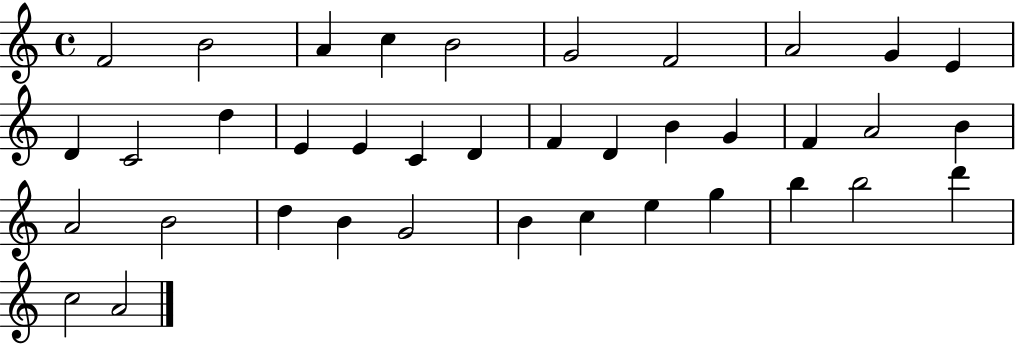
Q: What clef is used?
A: treble